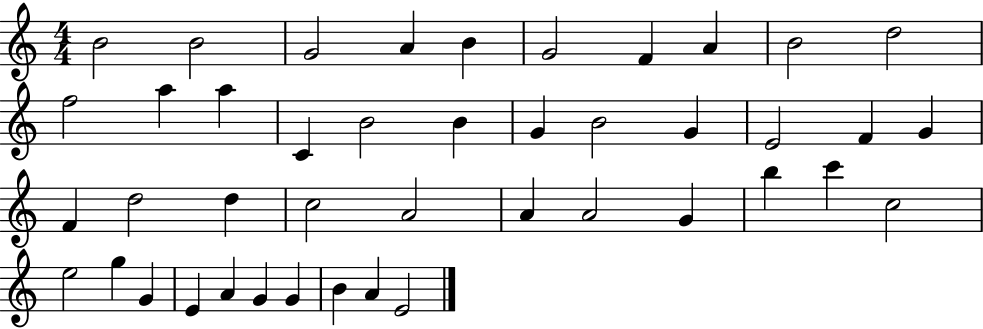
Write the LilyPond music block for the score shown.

{
  \clef treble
  \numericTimeSignature
  \time 4/4
  \key c \major
  b'2 b'2 | g'2 a'4 b'4 | g'2 f'4 a'4 | b'2 d''2 | \break f''2 a''4 a''4 | c'4 b'2 b'4 | g'4 b'2 g'4 | e'2 f'4 g'4 | \break f'4 d''2 d''4 | c''2 a'2 | a'4 a'2 g'4 | b''4 c'''4 c''2 | \break e''2 g''4 g'4 | e'4 a'4 g'4 g'4 | b'4 a'4 e'2 | \bar "|."
}